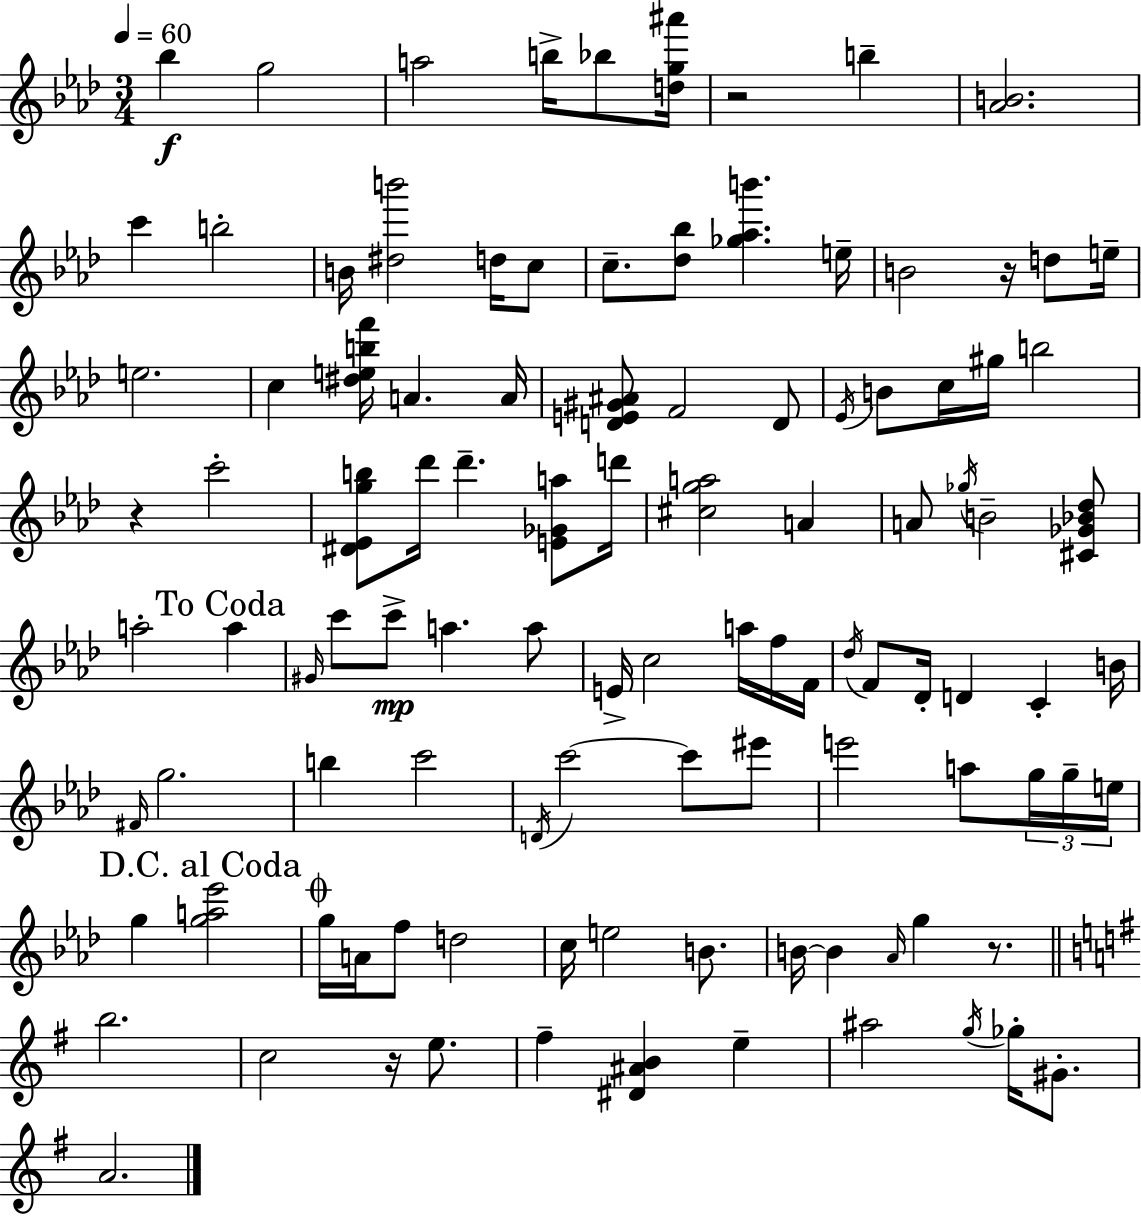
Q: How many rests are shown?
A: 5